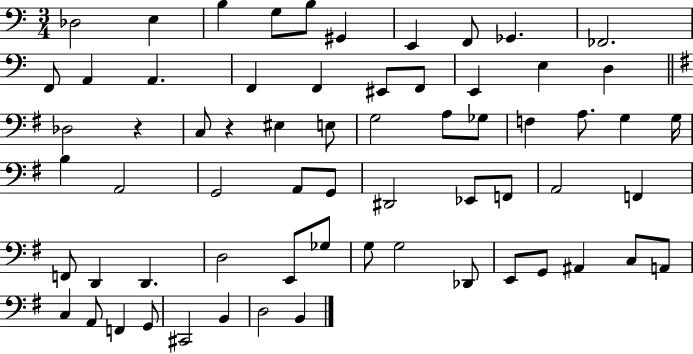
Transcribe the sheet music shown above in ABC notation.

X:1
T:
M:3/4
L:1/8
K:C clef=bass
_D,4 E,2 | B,2 G, B, ^G,,2 | E,,2 F,, _G,,3 | _F,,6 |
F,, A,,2 A,,3 | F,,2 F,,2 ^E,, F,, | E,,2 E,2 D,2 ||
K:G clef=bass
_D,4 z2 | C, z2 ^E,2 =E, | G,4 A, _G, | =F,2 A,3/2 G,2 G,/2 |
B,2 A,,4 | G,,4 A,, G,, | ^D,,4 _E,, =F,, | A,,4 =F,,2 |
=F,, D,,2 D,,3 | D,4 E,, _G, | G, G,4 _D,, | E,, G,, ^A,,2 C, =A,, |
C,2 A,, =F,,2 G,, | ^C,,4 B,,2 | D,4 B,,2 |]